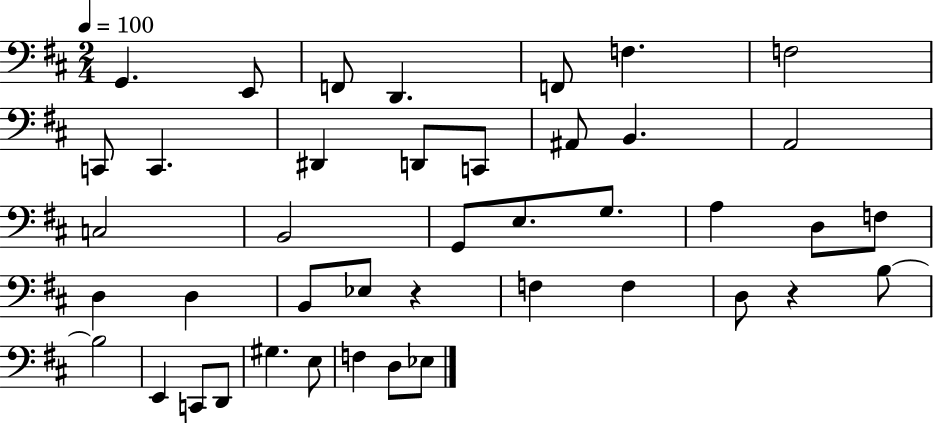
G2/q. E2/e F2/e D2/q. F2/e F3/q. F3/h C2/e C2/q. D#2/q D2/e C2/e A#2/e B2/q. A2/h C3/h B2/h G2/e E3/e. G3/e. A3/q D3/e F3/e D3/q D3/q B2/e Eb3/e R/q F3/q F3/q D3/e R/q B3/e B3/h E2/q C2/e D2/e G#3/q. E3/e F3/q D3/e Eb3/e